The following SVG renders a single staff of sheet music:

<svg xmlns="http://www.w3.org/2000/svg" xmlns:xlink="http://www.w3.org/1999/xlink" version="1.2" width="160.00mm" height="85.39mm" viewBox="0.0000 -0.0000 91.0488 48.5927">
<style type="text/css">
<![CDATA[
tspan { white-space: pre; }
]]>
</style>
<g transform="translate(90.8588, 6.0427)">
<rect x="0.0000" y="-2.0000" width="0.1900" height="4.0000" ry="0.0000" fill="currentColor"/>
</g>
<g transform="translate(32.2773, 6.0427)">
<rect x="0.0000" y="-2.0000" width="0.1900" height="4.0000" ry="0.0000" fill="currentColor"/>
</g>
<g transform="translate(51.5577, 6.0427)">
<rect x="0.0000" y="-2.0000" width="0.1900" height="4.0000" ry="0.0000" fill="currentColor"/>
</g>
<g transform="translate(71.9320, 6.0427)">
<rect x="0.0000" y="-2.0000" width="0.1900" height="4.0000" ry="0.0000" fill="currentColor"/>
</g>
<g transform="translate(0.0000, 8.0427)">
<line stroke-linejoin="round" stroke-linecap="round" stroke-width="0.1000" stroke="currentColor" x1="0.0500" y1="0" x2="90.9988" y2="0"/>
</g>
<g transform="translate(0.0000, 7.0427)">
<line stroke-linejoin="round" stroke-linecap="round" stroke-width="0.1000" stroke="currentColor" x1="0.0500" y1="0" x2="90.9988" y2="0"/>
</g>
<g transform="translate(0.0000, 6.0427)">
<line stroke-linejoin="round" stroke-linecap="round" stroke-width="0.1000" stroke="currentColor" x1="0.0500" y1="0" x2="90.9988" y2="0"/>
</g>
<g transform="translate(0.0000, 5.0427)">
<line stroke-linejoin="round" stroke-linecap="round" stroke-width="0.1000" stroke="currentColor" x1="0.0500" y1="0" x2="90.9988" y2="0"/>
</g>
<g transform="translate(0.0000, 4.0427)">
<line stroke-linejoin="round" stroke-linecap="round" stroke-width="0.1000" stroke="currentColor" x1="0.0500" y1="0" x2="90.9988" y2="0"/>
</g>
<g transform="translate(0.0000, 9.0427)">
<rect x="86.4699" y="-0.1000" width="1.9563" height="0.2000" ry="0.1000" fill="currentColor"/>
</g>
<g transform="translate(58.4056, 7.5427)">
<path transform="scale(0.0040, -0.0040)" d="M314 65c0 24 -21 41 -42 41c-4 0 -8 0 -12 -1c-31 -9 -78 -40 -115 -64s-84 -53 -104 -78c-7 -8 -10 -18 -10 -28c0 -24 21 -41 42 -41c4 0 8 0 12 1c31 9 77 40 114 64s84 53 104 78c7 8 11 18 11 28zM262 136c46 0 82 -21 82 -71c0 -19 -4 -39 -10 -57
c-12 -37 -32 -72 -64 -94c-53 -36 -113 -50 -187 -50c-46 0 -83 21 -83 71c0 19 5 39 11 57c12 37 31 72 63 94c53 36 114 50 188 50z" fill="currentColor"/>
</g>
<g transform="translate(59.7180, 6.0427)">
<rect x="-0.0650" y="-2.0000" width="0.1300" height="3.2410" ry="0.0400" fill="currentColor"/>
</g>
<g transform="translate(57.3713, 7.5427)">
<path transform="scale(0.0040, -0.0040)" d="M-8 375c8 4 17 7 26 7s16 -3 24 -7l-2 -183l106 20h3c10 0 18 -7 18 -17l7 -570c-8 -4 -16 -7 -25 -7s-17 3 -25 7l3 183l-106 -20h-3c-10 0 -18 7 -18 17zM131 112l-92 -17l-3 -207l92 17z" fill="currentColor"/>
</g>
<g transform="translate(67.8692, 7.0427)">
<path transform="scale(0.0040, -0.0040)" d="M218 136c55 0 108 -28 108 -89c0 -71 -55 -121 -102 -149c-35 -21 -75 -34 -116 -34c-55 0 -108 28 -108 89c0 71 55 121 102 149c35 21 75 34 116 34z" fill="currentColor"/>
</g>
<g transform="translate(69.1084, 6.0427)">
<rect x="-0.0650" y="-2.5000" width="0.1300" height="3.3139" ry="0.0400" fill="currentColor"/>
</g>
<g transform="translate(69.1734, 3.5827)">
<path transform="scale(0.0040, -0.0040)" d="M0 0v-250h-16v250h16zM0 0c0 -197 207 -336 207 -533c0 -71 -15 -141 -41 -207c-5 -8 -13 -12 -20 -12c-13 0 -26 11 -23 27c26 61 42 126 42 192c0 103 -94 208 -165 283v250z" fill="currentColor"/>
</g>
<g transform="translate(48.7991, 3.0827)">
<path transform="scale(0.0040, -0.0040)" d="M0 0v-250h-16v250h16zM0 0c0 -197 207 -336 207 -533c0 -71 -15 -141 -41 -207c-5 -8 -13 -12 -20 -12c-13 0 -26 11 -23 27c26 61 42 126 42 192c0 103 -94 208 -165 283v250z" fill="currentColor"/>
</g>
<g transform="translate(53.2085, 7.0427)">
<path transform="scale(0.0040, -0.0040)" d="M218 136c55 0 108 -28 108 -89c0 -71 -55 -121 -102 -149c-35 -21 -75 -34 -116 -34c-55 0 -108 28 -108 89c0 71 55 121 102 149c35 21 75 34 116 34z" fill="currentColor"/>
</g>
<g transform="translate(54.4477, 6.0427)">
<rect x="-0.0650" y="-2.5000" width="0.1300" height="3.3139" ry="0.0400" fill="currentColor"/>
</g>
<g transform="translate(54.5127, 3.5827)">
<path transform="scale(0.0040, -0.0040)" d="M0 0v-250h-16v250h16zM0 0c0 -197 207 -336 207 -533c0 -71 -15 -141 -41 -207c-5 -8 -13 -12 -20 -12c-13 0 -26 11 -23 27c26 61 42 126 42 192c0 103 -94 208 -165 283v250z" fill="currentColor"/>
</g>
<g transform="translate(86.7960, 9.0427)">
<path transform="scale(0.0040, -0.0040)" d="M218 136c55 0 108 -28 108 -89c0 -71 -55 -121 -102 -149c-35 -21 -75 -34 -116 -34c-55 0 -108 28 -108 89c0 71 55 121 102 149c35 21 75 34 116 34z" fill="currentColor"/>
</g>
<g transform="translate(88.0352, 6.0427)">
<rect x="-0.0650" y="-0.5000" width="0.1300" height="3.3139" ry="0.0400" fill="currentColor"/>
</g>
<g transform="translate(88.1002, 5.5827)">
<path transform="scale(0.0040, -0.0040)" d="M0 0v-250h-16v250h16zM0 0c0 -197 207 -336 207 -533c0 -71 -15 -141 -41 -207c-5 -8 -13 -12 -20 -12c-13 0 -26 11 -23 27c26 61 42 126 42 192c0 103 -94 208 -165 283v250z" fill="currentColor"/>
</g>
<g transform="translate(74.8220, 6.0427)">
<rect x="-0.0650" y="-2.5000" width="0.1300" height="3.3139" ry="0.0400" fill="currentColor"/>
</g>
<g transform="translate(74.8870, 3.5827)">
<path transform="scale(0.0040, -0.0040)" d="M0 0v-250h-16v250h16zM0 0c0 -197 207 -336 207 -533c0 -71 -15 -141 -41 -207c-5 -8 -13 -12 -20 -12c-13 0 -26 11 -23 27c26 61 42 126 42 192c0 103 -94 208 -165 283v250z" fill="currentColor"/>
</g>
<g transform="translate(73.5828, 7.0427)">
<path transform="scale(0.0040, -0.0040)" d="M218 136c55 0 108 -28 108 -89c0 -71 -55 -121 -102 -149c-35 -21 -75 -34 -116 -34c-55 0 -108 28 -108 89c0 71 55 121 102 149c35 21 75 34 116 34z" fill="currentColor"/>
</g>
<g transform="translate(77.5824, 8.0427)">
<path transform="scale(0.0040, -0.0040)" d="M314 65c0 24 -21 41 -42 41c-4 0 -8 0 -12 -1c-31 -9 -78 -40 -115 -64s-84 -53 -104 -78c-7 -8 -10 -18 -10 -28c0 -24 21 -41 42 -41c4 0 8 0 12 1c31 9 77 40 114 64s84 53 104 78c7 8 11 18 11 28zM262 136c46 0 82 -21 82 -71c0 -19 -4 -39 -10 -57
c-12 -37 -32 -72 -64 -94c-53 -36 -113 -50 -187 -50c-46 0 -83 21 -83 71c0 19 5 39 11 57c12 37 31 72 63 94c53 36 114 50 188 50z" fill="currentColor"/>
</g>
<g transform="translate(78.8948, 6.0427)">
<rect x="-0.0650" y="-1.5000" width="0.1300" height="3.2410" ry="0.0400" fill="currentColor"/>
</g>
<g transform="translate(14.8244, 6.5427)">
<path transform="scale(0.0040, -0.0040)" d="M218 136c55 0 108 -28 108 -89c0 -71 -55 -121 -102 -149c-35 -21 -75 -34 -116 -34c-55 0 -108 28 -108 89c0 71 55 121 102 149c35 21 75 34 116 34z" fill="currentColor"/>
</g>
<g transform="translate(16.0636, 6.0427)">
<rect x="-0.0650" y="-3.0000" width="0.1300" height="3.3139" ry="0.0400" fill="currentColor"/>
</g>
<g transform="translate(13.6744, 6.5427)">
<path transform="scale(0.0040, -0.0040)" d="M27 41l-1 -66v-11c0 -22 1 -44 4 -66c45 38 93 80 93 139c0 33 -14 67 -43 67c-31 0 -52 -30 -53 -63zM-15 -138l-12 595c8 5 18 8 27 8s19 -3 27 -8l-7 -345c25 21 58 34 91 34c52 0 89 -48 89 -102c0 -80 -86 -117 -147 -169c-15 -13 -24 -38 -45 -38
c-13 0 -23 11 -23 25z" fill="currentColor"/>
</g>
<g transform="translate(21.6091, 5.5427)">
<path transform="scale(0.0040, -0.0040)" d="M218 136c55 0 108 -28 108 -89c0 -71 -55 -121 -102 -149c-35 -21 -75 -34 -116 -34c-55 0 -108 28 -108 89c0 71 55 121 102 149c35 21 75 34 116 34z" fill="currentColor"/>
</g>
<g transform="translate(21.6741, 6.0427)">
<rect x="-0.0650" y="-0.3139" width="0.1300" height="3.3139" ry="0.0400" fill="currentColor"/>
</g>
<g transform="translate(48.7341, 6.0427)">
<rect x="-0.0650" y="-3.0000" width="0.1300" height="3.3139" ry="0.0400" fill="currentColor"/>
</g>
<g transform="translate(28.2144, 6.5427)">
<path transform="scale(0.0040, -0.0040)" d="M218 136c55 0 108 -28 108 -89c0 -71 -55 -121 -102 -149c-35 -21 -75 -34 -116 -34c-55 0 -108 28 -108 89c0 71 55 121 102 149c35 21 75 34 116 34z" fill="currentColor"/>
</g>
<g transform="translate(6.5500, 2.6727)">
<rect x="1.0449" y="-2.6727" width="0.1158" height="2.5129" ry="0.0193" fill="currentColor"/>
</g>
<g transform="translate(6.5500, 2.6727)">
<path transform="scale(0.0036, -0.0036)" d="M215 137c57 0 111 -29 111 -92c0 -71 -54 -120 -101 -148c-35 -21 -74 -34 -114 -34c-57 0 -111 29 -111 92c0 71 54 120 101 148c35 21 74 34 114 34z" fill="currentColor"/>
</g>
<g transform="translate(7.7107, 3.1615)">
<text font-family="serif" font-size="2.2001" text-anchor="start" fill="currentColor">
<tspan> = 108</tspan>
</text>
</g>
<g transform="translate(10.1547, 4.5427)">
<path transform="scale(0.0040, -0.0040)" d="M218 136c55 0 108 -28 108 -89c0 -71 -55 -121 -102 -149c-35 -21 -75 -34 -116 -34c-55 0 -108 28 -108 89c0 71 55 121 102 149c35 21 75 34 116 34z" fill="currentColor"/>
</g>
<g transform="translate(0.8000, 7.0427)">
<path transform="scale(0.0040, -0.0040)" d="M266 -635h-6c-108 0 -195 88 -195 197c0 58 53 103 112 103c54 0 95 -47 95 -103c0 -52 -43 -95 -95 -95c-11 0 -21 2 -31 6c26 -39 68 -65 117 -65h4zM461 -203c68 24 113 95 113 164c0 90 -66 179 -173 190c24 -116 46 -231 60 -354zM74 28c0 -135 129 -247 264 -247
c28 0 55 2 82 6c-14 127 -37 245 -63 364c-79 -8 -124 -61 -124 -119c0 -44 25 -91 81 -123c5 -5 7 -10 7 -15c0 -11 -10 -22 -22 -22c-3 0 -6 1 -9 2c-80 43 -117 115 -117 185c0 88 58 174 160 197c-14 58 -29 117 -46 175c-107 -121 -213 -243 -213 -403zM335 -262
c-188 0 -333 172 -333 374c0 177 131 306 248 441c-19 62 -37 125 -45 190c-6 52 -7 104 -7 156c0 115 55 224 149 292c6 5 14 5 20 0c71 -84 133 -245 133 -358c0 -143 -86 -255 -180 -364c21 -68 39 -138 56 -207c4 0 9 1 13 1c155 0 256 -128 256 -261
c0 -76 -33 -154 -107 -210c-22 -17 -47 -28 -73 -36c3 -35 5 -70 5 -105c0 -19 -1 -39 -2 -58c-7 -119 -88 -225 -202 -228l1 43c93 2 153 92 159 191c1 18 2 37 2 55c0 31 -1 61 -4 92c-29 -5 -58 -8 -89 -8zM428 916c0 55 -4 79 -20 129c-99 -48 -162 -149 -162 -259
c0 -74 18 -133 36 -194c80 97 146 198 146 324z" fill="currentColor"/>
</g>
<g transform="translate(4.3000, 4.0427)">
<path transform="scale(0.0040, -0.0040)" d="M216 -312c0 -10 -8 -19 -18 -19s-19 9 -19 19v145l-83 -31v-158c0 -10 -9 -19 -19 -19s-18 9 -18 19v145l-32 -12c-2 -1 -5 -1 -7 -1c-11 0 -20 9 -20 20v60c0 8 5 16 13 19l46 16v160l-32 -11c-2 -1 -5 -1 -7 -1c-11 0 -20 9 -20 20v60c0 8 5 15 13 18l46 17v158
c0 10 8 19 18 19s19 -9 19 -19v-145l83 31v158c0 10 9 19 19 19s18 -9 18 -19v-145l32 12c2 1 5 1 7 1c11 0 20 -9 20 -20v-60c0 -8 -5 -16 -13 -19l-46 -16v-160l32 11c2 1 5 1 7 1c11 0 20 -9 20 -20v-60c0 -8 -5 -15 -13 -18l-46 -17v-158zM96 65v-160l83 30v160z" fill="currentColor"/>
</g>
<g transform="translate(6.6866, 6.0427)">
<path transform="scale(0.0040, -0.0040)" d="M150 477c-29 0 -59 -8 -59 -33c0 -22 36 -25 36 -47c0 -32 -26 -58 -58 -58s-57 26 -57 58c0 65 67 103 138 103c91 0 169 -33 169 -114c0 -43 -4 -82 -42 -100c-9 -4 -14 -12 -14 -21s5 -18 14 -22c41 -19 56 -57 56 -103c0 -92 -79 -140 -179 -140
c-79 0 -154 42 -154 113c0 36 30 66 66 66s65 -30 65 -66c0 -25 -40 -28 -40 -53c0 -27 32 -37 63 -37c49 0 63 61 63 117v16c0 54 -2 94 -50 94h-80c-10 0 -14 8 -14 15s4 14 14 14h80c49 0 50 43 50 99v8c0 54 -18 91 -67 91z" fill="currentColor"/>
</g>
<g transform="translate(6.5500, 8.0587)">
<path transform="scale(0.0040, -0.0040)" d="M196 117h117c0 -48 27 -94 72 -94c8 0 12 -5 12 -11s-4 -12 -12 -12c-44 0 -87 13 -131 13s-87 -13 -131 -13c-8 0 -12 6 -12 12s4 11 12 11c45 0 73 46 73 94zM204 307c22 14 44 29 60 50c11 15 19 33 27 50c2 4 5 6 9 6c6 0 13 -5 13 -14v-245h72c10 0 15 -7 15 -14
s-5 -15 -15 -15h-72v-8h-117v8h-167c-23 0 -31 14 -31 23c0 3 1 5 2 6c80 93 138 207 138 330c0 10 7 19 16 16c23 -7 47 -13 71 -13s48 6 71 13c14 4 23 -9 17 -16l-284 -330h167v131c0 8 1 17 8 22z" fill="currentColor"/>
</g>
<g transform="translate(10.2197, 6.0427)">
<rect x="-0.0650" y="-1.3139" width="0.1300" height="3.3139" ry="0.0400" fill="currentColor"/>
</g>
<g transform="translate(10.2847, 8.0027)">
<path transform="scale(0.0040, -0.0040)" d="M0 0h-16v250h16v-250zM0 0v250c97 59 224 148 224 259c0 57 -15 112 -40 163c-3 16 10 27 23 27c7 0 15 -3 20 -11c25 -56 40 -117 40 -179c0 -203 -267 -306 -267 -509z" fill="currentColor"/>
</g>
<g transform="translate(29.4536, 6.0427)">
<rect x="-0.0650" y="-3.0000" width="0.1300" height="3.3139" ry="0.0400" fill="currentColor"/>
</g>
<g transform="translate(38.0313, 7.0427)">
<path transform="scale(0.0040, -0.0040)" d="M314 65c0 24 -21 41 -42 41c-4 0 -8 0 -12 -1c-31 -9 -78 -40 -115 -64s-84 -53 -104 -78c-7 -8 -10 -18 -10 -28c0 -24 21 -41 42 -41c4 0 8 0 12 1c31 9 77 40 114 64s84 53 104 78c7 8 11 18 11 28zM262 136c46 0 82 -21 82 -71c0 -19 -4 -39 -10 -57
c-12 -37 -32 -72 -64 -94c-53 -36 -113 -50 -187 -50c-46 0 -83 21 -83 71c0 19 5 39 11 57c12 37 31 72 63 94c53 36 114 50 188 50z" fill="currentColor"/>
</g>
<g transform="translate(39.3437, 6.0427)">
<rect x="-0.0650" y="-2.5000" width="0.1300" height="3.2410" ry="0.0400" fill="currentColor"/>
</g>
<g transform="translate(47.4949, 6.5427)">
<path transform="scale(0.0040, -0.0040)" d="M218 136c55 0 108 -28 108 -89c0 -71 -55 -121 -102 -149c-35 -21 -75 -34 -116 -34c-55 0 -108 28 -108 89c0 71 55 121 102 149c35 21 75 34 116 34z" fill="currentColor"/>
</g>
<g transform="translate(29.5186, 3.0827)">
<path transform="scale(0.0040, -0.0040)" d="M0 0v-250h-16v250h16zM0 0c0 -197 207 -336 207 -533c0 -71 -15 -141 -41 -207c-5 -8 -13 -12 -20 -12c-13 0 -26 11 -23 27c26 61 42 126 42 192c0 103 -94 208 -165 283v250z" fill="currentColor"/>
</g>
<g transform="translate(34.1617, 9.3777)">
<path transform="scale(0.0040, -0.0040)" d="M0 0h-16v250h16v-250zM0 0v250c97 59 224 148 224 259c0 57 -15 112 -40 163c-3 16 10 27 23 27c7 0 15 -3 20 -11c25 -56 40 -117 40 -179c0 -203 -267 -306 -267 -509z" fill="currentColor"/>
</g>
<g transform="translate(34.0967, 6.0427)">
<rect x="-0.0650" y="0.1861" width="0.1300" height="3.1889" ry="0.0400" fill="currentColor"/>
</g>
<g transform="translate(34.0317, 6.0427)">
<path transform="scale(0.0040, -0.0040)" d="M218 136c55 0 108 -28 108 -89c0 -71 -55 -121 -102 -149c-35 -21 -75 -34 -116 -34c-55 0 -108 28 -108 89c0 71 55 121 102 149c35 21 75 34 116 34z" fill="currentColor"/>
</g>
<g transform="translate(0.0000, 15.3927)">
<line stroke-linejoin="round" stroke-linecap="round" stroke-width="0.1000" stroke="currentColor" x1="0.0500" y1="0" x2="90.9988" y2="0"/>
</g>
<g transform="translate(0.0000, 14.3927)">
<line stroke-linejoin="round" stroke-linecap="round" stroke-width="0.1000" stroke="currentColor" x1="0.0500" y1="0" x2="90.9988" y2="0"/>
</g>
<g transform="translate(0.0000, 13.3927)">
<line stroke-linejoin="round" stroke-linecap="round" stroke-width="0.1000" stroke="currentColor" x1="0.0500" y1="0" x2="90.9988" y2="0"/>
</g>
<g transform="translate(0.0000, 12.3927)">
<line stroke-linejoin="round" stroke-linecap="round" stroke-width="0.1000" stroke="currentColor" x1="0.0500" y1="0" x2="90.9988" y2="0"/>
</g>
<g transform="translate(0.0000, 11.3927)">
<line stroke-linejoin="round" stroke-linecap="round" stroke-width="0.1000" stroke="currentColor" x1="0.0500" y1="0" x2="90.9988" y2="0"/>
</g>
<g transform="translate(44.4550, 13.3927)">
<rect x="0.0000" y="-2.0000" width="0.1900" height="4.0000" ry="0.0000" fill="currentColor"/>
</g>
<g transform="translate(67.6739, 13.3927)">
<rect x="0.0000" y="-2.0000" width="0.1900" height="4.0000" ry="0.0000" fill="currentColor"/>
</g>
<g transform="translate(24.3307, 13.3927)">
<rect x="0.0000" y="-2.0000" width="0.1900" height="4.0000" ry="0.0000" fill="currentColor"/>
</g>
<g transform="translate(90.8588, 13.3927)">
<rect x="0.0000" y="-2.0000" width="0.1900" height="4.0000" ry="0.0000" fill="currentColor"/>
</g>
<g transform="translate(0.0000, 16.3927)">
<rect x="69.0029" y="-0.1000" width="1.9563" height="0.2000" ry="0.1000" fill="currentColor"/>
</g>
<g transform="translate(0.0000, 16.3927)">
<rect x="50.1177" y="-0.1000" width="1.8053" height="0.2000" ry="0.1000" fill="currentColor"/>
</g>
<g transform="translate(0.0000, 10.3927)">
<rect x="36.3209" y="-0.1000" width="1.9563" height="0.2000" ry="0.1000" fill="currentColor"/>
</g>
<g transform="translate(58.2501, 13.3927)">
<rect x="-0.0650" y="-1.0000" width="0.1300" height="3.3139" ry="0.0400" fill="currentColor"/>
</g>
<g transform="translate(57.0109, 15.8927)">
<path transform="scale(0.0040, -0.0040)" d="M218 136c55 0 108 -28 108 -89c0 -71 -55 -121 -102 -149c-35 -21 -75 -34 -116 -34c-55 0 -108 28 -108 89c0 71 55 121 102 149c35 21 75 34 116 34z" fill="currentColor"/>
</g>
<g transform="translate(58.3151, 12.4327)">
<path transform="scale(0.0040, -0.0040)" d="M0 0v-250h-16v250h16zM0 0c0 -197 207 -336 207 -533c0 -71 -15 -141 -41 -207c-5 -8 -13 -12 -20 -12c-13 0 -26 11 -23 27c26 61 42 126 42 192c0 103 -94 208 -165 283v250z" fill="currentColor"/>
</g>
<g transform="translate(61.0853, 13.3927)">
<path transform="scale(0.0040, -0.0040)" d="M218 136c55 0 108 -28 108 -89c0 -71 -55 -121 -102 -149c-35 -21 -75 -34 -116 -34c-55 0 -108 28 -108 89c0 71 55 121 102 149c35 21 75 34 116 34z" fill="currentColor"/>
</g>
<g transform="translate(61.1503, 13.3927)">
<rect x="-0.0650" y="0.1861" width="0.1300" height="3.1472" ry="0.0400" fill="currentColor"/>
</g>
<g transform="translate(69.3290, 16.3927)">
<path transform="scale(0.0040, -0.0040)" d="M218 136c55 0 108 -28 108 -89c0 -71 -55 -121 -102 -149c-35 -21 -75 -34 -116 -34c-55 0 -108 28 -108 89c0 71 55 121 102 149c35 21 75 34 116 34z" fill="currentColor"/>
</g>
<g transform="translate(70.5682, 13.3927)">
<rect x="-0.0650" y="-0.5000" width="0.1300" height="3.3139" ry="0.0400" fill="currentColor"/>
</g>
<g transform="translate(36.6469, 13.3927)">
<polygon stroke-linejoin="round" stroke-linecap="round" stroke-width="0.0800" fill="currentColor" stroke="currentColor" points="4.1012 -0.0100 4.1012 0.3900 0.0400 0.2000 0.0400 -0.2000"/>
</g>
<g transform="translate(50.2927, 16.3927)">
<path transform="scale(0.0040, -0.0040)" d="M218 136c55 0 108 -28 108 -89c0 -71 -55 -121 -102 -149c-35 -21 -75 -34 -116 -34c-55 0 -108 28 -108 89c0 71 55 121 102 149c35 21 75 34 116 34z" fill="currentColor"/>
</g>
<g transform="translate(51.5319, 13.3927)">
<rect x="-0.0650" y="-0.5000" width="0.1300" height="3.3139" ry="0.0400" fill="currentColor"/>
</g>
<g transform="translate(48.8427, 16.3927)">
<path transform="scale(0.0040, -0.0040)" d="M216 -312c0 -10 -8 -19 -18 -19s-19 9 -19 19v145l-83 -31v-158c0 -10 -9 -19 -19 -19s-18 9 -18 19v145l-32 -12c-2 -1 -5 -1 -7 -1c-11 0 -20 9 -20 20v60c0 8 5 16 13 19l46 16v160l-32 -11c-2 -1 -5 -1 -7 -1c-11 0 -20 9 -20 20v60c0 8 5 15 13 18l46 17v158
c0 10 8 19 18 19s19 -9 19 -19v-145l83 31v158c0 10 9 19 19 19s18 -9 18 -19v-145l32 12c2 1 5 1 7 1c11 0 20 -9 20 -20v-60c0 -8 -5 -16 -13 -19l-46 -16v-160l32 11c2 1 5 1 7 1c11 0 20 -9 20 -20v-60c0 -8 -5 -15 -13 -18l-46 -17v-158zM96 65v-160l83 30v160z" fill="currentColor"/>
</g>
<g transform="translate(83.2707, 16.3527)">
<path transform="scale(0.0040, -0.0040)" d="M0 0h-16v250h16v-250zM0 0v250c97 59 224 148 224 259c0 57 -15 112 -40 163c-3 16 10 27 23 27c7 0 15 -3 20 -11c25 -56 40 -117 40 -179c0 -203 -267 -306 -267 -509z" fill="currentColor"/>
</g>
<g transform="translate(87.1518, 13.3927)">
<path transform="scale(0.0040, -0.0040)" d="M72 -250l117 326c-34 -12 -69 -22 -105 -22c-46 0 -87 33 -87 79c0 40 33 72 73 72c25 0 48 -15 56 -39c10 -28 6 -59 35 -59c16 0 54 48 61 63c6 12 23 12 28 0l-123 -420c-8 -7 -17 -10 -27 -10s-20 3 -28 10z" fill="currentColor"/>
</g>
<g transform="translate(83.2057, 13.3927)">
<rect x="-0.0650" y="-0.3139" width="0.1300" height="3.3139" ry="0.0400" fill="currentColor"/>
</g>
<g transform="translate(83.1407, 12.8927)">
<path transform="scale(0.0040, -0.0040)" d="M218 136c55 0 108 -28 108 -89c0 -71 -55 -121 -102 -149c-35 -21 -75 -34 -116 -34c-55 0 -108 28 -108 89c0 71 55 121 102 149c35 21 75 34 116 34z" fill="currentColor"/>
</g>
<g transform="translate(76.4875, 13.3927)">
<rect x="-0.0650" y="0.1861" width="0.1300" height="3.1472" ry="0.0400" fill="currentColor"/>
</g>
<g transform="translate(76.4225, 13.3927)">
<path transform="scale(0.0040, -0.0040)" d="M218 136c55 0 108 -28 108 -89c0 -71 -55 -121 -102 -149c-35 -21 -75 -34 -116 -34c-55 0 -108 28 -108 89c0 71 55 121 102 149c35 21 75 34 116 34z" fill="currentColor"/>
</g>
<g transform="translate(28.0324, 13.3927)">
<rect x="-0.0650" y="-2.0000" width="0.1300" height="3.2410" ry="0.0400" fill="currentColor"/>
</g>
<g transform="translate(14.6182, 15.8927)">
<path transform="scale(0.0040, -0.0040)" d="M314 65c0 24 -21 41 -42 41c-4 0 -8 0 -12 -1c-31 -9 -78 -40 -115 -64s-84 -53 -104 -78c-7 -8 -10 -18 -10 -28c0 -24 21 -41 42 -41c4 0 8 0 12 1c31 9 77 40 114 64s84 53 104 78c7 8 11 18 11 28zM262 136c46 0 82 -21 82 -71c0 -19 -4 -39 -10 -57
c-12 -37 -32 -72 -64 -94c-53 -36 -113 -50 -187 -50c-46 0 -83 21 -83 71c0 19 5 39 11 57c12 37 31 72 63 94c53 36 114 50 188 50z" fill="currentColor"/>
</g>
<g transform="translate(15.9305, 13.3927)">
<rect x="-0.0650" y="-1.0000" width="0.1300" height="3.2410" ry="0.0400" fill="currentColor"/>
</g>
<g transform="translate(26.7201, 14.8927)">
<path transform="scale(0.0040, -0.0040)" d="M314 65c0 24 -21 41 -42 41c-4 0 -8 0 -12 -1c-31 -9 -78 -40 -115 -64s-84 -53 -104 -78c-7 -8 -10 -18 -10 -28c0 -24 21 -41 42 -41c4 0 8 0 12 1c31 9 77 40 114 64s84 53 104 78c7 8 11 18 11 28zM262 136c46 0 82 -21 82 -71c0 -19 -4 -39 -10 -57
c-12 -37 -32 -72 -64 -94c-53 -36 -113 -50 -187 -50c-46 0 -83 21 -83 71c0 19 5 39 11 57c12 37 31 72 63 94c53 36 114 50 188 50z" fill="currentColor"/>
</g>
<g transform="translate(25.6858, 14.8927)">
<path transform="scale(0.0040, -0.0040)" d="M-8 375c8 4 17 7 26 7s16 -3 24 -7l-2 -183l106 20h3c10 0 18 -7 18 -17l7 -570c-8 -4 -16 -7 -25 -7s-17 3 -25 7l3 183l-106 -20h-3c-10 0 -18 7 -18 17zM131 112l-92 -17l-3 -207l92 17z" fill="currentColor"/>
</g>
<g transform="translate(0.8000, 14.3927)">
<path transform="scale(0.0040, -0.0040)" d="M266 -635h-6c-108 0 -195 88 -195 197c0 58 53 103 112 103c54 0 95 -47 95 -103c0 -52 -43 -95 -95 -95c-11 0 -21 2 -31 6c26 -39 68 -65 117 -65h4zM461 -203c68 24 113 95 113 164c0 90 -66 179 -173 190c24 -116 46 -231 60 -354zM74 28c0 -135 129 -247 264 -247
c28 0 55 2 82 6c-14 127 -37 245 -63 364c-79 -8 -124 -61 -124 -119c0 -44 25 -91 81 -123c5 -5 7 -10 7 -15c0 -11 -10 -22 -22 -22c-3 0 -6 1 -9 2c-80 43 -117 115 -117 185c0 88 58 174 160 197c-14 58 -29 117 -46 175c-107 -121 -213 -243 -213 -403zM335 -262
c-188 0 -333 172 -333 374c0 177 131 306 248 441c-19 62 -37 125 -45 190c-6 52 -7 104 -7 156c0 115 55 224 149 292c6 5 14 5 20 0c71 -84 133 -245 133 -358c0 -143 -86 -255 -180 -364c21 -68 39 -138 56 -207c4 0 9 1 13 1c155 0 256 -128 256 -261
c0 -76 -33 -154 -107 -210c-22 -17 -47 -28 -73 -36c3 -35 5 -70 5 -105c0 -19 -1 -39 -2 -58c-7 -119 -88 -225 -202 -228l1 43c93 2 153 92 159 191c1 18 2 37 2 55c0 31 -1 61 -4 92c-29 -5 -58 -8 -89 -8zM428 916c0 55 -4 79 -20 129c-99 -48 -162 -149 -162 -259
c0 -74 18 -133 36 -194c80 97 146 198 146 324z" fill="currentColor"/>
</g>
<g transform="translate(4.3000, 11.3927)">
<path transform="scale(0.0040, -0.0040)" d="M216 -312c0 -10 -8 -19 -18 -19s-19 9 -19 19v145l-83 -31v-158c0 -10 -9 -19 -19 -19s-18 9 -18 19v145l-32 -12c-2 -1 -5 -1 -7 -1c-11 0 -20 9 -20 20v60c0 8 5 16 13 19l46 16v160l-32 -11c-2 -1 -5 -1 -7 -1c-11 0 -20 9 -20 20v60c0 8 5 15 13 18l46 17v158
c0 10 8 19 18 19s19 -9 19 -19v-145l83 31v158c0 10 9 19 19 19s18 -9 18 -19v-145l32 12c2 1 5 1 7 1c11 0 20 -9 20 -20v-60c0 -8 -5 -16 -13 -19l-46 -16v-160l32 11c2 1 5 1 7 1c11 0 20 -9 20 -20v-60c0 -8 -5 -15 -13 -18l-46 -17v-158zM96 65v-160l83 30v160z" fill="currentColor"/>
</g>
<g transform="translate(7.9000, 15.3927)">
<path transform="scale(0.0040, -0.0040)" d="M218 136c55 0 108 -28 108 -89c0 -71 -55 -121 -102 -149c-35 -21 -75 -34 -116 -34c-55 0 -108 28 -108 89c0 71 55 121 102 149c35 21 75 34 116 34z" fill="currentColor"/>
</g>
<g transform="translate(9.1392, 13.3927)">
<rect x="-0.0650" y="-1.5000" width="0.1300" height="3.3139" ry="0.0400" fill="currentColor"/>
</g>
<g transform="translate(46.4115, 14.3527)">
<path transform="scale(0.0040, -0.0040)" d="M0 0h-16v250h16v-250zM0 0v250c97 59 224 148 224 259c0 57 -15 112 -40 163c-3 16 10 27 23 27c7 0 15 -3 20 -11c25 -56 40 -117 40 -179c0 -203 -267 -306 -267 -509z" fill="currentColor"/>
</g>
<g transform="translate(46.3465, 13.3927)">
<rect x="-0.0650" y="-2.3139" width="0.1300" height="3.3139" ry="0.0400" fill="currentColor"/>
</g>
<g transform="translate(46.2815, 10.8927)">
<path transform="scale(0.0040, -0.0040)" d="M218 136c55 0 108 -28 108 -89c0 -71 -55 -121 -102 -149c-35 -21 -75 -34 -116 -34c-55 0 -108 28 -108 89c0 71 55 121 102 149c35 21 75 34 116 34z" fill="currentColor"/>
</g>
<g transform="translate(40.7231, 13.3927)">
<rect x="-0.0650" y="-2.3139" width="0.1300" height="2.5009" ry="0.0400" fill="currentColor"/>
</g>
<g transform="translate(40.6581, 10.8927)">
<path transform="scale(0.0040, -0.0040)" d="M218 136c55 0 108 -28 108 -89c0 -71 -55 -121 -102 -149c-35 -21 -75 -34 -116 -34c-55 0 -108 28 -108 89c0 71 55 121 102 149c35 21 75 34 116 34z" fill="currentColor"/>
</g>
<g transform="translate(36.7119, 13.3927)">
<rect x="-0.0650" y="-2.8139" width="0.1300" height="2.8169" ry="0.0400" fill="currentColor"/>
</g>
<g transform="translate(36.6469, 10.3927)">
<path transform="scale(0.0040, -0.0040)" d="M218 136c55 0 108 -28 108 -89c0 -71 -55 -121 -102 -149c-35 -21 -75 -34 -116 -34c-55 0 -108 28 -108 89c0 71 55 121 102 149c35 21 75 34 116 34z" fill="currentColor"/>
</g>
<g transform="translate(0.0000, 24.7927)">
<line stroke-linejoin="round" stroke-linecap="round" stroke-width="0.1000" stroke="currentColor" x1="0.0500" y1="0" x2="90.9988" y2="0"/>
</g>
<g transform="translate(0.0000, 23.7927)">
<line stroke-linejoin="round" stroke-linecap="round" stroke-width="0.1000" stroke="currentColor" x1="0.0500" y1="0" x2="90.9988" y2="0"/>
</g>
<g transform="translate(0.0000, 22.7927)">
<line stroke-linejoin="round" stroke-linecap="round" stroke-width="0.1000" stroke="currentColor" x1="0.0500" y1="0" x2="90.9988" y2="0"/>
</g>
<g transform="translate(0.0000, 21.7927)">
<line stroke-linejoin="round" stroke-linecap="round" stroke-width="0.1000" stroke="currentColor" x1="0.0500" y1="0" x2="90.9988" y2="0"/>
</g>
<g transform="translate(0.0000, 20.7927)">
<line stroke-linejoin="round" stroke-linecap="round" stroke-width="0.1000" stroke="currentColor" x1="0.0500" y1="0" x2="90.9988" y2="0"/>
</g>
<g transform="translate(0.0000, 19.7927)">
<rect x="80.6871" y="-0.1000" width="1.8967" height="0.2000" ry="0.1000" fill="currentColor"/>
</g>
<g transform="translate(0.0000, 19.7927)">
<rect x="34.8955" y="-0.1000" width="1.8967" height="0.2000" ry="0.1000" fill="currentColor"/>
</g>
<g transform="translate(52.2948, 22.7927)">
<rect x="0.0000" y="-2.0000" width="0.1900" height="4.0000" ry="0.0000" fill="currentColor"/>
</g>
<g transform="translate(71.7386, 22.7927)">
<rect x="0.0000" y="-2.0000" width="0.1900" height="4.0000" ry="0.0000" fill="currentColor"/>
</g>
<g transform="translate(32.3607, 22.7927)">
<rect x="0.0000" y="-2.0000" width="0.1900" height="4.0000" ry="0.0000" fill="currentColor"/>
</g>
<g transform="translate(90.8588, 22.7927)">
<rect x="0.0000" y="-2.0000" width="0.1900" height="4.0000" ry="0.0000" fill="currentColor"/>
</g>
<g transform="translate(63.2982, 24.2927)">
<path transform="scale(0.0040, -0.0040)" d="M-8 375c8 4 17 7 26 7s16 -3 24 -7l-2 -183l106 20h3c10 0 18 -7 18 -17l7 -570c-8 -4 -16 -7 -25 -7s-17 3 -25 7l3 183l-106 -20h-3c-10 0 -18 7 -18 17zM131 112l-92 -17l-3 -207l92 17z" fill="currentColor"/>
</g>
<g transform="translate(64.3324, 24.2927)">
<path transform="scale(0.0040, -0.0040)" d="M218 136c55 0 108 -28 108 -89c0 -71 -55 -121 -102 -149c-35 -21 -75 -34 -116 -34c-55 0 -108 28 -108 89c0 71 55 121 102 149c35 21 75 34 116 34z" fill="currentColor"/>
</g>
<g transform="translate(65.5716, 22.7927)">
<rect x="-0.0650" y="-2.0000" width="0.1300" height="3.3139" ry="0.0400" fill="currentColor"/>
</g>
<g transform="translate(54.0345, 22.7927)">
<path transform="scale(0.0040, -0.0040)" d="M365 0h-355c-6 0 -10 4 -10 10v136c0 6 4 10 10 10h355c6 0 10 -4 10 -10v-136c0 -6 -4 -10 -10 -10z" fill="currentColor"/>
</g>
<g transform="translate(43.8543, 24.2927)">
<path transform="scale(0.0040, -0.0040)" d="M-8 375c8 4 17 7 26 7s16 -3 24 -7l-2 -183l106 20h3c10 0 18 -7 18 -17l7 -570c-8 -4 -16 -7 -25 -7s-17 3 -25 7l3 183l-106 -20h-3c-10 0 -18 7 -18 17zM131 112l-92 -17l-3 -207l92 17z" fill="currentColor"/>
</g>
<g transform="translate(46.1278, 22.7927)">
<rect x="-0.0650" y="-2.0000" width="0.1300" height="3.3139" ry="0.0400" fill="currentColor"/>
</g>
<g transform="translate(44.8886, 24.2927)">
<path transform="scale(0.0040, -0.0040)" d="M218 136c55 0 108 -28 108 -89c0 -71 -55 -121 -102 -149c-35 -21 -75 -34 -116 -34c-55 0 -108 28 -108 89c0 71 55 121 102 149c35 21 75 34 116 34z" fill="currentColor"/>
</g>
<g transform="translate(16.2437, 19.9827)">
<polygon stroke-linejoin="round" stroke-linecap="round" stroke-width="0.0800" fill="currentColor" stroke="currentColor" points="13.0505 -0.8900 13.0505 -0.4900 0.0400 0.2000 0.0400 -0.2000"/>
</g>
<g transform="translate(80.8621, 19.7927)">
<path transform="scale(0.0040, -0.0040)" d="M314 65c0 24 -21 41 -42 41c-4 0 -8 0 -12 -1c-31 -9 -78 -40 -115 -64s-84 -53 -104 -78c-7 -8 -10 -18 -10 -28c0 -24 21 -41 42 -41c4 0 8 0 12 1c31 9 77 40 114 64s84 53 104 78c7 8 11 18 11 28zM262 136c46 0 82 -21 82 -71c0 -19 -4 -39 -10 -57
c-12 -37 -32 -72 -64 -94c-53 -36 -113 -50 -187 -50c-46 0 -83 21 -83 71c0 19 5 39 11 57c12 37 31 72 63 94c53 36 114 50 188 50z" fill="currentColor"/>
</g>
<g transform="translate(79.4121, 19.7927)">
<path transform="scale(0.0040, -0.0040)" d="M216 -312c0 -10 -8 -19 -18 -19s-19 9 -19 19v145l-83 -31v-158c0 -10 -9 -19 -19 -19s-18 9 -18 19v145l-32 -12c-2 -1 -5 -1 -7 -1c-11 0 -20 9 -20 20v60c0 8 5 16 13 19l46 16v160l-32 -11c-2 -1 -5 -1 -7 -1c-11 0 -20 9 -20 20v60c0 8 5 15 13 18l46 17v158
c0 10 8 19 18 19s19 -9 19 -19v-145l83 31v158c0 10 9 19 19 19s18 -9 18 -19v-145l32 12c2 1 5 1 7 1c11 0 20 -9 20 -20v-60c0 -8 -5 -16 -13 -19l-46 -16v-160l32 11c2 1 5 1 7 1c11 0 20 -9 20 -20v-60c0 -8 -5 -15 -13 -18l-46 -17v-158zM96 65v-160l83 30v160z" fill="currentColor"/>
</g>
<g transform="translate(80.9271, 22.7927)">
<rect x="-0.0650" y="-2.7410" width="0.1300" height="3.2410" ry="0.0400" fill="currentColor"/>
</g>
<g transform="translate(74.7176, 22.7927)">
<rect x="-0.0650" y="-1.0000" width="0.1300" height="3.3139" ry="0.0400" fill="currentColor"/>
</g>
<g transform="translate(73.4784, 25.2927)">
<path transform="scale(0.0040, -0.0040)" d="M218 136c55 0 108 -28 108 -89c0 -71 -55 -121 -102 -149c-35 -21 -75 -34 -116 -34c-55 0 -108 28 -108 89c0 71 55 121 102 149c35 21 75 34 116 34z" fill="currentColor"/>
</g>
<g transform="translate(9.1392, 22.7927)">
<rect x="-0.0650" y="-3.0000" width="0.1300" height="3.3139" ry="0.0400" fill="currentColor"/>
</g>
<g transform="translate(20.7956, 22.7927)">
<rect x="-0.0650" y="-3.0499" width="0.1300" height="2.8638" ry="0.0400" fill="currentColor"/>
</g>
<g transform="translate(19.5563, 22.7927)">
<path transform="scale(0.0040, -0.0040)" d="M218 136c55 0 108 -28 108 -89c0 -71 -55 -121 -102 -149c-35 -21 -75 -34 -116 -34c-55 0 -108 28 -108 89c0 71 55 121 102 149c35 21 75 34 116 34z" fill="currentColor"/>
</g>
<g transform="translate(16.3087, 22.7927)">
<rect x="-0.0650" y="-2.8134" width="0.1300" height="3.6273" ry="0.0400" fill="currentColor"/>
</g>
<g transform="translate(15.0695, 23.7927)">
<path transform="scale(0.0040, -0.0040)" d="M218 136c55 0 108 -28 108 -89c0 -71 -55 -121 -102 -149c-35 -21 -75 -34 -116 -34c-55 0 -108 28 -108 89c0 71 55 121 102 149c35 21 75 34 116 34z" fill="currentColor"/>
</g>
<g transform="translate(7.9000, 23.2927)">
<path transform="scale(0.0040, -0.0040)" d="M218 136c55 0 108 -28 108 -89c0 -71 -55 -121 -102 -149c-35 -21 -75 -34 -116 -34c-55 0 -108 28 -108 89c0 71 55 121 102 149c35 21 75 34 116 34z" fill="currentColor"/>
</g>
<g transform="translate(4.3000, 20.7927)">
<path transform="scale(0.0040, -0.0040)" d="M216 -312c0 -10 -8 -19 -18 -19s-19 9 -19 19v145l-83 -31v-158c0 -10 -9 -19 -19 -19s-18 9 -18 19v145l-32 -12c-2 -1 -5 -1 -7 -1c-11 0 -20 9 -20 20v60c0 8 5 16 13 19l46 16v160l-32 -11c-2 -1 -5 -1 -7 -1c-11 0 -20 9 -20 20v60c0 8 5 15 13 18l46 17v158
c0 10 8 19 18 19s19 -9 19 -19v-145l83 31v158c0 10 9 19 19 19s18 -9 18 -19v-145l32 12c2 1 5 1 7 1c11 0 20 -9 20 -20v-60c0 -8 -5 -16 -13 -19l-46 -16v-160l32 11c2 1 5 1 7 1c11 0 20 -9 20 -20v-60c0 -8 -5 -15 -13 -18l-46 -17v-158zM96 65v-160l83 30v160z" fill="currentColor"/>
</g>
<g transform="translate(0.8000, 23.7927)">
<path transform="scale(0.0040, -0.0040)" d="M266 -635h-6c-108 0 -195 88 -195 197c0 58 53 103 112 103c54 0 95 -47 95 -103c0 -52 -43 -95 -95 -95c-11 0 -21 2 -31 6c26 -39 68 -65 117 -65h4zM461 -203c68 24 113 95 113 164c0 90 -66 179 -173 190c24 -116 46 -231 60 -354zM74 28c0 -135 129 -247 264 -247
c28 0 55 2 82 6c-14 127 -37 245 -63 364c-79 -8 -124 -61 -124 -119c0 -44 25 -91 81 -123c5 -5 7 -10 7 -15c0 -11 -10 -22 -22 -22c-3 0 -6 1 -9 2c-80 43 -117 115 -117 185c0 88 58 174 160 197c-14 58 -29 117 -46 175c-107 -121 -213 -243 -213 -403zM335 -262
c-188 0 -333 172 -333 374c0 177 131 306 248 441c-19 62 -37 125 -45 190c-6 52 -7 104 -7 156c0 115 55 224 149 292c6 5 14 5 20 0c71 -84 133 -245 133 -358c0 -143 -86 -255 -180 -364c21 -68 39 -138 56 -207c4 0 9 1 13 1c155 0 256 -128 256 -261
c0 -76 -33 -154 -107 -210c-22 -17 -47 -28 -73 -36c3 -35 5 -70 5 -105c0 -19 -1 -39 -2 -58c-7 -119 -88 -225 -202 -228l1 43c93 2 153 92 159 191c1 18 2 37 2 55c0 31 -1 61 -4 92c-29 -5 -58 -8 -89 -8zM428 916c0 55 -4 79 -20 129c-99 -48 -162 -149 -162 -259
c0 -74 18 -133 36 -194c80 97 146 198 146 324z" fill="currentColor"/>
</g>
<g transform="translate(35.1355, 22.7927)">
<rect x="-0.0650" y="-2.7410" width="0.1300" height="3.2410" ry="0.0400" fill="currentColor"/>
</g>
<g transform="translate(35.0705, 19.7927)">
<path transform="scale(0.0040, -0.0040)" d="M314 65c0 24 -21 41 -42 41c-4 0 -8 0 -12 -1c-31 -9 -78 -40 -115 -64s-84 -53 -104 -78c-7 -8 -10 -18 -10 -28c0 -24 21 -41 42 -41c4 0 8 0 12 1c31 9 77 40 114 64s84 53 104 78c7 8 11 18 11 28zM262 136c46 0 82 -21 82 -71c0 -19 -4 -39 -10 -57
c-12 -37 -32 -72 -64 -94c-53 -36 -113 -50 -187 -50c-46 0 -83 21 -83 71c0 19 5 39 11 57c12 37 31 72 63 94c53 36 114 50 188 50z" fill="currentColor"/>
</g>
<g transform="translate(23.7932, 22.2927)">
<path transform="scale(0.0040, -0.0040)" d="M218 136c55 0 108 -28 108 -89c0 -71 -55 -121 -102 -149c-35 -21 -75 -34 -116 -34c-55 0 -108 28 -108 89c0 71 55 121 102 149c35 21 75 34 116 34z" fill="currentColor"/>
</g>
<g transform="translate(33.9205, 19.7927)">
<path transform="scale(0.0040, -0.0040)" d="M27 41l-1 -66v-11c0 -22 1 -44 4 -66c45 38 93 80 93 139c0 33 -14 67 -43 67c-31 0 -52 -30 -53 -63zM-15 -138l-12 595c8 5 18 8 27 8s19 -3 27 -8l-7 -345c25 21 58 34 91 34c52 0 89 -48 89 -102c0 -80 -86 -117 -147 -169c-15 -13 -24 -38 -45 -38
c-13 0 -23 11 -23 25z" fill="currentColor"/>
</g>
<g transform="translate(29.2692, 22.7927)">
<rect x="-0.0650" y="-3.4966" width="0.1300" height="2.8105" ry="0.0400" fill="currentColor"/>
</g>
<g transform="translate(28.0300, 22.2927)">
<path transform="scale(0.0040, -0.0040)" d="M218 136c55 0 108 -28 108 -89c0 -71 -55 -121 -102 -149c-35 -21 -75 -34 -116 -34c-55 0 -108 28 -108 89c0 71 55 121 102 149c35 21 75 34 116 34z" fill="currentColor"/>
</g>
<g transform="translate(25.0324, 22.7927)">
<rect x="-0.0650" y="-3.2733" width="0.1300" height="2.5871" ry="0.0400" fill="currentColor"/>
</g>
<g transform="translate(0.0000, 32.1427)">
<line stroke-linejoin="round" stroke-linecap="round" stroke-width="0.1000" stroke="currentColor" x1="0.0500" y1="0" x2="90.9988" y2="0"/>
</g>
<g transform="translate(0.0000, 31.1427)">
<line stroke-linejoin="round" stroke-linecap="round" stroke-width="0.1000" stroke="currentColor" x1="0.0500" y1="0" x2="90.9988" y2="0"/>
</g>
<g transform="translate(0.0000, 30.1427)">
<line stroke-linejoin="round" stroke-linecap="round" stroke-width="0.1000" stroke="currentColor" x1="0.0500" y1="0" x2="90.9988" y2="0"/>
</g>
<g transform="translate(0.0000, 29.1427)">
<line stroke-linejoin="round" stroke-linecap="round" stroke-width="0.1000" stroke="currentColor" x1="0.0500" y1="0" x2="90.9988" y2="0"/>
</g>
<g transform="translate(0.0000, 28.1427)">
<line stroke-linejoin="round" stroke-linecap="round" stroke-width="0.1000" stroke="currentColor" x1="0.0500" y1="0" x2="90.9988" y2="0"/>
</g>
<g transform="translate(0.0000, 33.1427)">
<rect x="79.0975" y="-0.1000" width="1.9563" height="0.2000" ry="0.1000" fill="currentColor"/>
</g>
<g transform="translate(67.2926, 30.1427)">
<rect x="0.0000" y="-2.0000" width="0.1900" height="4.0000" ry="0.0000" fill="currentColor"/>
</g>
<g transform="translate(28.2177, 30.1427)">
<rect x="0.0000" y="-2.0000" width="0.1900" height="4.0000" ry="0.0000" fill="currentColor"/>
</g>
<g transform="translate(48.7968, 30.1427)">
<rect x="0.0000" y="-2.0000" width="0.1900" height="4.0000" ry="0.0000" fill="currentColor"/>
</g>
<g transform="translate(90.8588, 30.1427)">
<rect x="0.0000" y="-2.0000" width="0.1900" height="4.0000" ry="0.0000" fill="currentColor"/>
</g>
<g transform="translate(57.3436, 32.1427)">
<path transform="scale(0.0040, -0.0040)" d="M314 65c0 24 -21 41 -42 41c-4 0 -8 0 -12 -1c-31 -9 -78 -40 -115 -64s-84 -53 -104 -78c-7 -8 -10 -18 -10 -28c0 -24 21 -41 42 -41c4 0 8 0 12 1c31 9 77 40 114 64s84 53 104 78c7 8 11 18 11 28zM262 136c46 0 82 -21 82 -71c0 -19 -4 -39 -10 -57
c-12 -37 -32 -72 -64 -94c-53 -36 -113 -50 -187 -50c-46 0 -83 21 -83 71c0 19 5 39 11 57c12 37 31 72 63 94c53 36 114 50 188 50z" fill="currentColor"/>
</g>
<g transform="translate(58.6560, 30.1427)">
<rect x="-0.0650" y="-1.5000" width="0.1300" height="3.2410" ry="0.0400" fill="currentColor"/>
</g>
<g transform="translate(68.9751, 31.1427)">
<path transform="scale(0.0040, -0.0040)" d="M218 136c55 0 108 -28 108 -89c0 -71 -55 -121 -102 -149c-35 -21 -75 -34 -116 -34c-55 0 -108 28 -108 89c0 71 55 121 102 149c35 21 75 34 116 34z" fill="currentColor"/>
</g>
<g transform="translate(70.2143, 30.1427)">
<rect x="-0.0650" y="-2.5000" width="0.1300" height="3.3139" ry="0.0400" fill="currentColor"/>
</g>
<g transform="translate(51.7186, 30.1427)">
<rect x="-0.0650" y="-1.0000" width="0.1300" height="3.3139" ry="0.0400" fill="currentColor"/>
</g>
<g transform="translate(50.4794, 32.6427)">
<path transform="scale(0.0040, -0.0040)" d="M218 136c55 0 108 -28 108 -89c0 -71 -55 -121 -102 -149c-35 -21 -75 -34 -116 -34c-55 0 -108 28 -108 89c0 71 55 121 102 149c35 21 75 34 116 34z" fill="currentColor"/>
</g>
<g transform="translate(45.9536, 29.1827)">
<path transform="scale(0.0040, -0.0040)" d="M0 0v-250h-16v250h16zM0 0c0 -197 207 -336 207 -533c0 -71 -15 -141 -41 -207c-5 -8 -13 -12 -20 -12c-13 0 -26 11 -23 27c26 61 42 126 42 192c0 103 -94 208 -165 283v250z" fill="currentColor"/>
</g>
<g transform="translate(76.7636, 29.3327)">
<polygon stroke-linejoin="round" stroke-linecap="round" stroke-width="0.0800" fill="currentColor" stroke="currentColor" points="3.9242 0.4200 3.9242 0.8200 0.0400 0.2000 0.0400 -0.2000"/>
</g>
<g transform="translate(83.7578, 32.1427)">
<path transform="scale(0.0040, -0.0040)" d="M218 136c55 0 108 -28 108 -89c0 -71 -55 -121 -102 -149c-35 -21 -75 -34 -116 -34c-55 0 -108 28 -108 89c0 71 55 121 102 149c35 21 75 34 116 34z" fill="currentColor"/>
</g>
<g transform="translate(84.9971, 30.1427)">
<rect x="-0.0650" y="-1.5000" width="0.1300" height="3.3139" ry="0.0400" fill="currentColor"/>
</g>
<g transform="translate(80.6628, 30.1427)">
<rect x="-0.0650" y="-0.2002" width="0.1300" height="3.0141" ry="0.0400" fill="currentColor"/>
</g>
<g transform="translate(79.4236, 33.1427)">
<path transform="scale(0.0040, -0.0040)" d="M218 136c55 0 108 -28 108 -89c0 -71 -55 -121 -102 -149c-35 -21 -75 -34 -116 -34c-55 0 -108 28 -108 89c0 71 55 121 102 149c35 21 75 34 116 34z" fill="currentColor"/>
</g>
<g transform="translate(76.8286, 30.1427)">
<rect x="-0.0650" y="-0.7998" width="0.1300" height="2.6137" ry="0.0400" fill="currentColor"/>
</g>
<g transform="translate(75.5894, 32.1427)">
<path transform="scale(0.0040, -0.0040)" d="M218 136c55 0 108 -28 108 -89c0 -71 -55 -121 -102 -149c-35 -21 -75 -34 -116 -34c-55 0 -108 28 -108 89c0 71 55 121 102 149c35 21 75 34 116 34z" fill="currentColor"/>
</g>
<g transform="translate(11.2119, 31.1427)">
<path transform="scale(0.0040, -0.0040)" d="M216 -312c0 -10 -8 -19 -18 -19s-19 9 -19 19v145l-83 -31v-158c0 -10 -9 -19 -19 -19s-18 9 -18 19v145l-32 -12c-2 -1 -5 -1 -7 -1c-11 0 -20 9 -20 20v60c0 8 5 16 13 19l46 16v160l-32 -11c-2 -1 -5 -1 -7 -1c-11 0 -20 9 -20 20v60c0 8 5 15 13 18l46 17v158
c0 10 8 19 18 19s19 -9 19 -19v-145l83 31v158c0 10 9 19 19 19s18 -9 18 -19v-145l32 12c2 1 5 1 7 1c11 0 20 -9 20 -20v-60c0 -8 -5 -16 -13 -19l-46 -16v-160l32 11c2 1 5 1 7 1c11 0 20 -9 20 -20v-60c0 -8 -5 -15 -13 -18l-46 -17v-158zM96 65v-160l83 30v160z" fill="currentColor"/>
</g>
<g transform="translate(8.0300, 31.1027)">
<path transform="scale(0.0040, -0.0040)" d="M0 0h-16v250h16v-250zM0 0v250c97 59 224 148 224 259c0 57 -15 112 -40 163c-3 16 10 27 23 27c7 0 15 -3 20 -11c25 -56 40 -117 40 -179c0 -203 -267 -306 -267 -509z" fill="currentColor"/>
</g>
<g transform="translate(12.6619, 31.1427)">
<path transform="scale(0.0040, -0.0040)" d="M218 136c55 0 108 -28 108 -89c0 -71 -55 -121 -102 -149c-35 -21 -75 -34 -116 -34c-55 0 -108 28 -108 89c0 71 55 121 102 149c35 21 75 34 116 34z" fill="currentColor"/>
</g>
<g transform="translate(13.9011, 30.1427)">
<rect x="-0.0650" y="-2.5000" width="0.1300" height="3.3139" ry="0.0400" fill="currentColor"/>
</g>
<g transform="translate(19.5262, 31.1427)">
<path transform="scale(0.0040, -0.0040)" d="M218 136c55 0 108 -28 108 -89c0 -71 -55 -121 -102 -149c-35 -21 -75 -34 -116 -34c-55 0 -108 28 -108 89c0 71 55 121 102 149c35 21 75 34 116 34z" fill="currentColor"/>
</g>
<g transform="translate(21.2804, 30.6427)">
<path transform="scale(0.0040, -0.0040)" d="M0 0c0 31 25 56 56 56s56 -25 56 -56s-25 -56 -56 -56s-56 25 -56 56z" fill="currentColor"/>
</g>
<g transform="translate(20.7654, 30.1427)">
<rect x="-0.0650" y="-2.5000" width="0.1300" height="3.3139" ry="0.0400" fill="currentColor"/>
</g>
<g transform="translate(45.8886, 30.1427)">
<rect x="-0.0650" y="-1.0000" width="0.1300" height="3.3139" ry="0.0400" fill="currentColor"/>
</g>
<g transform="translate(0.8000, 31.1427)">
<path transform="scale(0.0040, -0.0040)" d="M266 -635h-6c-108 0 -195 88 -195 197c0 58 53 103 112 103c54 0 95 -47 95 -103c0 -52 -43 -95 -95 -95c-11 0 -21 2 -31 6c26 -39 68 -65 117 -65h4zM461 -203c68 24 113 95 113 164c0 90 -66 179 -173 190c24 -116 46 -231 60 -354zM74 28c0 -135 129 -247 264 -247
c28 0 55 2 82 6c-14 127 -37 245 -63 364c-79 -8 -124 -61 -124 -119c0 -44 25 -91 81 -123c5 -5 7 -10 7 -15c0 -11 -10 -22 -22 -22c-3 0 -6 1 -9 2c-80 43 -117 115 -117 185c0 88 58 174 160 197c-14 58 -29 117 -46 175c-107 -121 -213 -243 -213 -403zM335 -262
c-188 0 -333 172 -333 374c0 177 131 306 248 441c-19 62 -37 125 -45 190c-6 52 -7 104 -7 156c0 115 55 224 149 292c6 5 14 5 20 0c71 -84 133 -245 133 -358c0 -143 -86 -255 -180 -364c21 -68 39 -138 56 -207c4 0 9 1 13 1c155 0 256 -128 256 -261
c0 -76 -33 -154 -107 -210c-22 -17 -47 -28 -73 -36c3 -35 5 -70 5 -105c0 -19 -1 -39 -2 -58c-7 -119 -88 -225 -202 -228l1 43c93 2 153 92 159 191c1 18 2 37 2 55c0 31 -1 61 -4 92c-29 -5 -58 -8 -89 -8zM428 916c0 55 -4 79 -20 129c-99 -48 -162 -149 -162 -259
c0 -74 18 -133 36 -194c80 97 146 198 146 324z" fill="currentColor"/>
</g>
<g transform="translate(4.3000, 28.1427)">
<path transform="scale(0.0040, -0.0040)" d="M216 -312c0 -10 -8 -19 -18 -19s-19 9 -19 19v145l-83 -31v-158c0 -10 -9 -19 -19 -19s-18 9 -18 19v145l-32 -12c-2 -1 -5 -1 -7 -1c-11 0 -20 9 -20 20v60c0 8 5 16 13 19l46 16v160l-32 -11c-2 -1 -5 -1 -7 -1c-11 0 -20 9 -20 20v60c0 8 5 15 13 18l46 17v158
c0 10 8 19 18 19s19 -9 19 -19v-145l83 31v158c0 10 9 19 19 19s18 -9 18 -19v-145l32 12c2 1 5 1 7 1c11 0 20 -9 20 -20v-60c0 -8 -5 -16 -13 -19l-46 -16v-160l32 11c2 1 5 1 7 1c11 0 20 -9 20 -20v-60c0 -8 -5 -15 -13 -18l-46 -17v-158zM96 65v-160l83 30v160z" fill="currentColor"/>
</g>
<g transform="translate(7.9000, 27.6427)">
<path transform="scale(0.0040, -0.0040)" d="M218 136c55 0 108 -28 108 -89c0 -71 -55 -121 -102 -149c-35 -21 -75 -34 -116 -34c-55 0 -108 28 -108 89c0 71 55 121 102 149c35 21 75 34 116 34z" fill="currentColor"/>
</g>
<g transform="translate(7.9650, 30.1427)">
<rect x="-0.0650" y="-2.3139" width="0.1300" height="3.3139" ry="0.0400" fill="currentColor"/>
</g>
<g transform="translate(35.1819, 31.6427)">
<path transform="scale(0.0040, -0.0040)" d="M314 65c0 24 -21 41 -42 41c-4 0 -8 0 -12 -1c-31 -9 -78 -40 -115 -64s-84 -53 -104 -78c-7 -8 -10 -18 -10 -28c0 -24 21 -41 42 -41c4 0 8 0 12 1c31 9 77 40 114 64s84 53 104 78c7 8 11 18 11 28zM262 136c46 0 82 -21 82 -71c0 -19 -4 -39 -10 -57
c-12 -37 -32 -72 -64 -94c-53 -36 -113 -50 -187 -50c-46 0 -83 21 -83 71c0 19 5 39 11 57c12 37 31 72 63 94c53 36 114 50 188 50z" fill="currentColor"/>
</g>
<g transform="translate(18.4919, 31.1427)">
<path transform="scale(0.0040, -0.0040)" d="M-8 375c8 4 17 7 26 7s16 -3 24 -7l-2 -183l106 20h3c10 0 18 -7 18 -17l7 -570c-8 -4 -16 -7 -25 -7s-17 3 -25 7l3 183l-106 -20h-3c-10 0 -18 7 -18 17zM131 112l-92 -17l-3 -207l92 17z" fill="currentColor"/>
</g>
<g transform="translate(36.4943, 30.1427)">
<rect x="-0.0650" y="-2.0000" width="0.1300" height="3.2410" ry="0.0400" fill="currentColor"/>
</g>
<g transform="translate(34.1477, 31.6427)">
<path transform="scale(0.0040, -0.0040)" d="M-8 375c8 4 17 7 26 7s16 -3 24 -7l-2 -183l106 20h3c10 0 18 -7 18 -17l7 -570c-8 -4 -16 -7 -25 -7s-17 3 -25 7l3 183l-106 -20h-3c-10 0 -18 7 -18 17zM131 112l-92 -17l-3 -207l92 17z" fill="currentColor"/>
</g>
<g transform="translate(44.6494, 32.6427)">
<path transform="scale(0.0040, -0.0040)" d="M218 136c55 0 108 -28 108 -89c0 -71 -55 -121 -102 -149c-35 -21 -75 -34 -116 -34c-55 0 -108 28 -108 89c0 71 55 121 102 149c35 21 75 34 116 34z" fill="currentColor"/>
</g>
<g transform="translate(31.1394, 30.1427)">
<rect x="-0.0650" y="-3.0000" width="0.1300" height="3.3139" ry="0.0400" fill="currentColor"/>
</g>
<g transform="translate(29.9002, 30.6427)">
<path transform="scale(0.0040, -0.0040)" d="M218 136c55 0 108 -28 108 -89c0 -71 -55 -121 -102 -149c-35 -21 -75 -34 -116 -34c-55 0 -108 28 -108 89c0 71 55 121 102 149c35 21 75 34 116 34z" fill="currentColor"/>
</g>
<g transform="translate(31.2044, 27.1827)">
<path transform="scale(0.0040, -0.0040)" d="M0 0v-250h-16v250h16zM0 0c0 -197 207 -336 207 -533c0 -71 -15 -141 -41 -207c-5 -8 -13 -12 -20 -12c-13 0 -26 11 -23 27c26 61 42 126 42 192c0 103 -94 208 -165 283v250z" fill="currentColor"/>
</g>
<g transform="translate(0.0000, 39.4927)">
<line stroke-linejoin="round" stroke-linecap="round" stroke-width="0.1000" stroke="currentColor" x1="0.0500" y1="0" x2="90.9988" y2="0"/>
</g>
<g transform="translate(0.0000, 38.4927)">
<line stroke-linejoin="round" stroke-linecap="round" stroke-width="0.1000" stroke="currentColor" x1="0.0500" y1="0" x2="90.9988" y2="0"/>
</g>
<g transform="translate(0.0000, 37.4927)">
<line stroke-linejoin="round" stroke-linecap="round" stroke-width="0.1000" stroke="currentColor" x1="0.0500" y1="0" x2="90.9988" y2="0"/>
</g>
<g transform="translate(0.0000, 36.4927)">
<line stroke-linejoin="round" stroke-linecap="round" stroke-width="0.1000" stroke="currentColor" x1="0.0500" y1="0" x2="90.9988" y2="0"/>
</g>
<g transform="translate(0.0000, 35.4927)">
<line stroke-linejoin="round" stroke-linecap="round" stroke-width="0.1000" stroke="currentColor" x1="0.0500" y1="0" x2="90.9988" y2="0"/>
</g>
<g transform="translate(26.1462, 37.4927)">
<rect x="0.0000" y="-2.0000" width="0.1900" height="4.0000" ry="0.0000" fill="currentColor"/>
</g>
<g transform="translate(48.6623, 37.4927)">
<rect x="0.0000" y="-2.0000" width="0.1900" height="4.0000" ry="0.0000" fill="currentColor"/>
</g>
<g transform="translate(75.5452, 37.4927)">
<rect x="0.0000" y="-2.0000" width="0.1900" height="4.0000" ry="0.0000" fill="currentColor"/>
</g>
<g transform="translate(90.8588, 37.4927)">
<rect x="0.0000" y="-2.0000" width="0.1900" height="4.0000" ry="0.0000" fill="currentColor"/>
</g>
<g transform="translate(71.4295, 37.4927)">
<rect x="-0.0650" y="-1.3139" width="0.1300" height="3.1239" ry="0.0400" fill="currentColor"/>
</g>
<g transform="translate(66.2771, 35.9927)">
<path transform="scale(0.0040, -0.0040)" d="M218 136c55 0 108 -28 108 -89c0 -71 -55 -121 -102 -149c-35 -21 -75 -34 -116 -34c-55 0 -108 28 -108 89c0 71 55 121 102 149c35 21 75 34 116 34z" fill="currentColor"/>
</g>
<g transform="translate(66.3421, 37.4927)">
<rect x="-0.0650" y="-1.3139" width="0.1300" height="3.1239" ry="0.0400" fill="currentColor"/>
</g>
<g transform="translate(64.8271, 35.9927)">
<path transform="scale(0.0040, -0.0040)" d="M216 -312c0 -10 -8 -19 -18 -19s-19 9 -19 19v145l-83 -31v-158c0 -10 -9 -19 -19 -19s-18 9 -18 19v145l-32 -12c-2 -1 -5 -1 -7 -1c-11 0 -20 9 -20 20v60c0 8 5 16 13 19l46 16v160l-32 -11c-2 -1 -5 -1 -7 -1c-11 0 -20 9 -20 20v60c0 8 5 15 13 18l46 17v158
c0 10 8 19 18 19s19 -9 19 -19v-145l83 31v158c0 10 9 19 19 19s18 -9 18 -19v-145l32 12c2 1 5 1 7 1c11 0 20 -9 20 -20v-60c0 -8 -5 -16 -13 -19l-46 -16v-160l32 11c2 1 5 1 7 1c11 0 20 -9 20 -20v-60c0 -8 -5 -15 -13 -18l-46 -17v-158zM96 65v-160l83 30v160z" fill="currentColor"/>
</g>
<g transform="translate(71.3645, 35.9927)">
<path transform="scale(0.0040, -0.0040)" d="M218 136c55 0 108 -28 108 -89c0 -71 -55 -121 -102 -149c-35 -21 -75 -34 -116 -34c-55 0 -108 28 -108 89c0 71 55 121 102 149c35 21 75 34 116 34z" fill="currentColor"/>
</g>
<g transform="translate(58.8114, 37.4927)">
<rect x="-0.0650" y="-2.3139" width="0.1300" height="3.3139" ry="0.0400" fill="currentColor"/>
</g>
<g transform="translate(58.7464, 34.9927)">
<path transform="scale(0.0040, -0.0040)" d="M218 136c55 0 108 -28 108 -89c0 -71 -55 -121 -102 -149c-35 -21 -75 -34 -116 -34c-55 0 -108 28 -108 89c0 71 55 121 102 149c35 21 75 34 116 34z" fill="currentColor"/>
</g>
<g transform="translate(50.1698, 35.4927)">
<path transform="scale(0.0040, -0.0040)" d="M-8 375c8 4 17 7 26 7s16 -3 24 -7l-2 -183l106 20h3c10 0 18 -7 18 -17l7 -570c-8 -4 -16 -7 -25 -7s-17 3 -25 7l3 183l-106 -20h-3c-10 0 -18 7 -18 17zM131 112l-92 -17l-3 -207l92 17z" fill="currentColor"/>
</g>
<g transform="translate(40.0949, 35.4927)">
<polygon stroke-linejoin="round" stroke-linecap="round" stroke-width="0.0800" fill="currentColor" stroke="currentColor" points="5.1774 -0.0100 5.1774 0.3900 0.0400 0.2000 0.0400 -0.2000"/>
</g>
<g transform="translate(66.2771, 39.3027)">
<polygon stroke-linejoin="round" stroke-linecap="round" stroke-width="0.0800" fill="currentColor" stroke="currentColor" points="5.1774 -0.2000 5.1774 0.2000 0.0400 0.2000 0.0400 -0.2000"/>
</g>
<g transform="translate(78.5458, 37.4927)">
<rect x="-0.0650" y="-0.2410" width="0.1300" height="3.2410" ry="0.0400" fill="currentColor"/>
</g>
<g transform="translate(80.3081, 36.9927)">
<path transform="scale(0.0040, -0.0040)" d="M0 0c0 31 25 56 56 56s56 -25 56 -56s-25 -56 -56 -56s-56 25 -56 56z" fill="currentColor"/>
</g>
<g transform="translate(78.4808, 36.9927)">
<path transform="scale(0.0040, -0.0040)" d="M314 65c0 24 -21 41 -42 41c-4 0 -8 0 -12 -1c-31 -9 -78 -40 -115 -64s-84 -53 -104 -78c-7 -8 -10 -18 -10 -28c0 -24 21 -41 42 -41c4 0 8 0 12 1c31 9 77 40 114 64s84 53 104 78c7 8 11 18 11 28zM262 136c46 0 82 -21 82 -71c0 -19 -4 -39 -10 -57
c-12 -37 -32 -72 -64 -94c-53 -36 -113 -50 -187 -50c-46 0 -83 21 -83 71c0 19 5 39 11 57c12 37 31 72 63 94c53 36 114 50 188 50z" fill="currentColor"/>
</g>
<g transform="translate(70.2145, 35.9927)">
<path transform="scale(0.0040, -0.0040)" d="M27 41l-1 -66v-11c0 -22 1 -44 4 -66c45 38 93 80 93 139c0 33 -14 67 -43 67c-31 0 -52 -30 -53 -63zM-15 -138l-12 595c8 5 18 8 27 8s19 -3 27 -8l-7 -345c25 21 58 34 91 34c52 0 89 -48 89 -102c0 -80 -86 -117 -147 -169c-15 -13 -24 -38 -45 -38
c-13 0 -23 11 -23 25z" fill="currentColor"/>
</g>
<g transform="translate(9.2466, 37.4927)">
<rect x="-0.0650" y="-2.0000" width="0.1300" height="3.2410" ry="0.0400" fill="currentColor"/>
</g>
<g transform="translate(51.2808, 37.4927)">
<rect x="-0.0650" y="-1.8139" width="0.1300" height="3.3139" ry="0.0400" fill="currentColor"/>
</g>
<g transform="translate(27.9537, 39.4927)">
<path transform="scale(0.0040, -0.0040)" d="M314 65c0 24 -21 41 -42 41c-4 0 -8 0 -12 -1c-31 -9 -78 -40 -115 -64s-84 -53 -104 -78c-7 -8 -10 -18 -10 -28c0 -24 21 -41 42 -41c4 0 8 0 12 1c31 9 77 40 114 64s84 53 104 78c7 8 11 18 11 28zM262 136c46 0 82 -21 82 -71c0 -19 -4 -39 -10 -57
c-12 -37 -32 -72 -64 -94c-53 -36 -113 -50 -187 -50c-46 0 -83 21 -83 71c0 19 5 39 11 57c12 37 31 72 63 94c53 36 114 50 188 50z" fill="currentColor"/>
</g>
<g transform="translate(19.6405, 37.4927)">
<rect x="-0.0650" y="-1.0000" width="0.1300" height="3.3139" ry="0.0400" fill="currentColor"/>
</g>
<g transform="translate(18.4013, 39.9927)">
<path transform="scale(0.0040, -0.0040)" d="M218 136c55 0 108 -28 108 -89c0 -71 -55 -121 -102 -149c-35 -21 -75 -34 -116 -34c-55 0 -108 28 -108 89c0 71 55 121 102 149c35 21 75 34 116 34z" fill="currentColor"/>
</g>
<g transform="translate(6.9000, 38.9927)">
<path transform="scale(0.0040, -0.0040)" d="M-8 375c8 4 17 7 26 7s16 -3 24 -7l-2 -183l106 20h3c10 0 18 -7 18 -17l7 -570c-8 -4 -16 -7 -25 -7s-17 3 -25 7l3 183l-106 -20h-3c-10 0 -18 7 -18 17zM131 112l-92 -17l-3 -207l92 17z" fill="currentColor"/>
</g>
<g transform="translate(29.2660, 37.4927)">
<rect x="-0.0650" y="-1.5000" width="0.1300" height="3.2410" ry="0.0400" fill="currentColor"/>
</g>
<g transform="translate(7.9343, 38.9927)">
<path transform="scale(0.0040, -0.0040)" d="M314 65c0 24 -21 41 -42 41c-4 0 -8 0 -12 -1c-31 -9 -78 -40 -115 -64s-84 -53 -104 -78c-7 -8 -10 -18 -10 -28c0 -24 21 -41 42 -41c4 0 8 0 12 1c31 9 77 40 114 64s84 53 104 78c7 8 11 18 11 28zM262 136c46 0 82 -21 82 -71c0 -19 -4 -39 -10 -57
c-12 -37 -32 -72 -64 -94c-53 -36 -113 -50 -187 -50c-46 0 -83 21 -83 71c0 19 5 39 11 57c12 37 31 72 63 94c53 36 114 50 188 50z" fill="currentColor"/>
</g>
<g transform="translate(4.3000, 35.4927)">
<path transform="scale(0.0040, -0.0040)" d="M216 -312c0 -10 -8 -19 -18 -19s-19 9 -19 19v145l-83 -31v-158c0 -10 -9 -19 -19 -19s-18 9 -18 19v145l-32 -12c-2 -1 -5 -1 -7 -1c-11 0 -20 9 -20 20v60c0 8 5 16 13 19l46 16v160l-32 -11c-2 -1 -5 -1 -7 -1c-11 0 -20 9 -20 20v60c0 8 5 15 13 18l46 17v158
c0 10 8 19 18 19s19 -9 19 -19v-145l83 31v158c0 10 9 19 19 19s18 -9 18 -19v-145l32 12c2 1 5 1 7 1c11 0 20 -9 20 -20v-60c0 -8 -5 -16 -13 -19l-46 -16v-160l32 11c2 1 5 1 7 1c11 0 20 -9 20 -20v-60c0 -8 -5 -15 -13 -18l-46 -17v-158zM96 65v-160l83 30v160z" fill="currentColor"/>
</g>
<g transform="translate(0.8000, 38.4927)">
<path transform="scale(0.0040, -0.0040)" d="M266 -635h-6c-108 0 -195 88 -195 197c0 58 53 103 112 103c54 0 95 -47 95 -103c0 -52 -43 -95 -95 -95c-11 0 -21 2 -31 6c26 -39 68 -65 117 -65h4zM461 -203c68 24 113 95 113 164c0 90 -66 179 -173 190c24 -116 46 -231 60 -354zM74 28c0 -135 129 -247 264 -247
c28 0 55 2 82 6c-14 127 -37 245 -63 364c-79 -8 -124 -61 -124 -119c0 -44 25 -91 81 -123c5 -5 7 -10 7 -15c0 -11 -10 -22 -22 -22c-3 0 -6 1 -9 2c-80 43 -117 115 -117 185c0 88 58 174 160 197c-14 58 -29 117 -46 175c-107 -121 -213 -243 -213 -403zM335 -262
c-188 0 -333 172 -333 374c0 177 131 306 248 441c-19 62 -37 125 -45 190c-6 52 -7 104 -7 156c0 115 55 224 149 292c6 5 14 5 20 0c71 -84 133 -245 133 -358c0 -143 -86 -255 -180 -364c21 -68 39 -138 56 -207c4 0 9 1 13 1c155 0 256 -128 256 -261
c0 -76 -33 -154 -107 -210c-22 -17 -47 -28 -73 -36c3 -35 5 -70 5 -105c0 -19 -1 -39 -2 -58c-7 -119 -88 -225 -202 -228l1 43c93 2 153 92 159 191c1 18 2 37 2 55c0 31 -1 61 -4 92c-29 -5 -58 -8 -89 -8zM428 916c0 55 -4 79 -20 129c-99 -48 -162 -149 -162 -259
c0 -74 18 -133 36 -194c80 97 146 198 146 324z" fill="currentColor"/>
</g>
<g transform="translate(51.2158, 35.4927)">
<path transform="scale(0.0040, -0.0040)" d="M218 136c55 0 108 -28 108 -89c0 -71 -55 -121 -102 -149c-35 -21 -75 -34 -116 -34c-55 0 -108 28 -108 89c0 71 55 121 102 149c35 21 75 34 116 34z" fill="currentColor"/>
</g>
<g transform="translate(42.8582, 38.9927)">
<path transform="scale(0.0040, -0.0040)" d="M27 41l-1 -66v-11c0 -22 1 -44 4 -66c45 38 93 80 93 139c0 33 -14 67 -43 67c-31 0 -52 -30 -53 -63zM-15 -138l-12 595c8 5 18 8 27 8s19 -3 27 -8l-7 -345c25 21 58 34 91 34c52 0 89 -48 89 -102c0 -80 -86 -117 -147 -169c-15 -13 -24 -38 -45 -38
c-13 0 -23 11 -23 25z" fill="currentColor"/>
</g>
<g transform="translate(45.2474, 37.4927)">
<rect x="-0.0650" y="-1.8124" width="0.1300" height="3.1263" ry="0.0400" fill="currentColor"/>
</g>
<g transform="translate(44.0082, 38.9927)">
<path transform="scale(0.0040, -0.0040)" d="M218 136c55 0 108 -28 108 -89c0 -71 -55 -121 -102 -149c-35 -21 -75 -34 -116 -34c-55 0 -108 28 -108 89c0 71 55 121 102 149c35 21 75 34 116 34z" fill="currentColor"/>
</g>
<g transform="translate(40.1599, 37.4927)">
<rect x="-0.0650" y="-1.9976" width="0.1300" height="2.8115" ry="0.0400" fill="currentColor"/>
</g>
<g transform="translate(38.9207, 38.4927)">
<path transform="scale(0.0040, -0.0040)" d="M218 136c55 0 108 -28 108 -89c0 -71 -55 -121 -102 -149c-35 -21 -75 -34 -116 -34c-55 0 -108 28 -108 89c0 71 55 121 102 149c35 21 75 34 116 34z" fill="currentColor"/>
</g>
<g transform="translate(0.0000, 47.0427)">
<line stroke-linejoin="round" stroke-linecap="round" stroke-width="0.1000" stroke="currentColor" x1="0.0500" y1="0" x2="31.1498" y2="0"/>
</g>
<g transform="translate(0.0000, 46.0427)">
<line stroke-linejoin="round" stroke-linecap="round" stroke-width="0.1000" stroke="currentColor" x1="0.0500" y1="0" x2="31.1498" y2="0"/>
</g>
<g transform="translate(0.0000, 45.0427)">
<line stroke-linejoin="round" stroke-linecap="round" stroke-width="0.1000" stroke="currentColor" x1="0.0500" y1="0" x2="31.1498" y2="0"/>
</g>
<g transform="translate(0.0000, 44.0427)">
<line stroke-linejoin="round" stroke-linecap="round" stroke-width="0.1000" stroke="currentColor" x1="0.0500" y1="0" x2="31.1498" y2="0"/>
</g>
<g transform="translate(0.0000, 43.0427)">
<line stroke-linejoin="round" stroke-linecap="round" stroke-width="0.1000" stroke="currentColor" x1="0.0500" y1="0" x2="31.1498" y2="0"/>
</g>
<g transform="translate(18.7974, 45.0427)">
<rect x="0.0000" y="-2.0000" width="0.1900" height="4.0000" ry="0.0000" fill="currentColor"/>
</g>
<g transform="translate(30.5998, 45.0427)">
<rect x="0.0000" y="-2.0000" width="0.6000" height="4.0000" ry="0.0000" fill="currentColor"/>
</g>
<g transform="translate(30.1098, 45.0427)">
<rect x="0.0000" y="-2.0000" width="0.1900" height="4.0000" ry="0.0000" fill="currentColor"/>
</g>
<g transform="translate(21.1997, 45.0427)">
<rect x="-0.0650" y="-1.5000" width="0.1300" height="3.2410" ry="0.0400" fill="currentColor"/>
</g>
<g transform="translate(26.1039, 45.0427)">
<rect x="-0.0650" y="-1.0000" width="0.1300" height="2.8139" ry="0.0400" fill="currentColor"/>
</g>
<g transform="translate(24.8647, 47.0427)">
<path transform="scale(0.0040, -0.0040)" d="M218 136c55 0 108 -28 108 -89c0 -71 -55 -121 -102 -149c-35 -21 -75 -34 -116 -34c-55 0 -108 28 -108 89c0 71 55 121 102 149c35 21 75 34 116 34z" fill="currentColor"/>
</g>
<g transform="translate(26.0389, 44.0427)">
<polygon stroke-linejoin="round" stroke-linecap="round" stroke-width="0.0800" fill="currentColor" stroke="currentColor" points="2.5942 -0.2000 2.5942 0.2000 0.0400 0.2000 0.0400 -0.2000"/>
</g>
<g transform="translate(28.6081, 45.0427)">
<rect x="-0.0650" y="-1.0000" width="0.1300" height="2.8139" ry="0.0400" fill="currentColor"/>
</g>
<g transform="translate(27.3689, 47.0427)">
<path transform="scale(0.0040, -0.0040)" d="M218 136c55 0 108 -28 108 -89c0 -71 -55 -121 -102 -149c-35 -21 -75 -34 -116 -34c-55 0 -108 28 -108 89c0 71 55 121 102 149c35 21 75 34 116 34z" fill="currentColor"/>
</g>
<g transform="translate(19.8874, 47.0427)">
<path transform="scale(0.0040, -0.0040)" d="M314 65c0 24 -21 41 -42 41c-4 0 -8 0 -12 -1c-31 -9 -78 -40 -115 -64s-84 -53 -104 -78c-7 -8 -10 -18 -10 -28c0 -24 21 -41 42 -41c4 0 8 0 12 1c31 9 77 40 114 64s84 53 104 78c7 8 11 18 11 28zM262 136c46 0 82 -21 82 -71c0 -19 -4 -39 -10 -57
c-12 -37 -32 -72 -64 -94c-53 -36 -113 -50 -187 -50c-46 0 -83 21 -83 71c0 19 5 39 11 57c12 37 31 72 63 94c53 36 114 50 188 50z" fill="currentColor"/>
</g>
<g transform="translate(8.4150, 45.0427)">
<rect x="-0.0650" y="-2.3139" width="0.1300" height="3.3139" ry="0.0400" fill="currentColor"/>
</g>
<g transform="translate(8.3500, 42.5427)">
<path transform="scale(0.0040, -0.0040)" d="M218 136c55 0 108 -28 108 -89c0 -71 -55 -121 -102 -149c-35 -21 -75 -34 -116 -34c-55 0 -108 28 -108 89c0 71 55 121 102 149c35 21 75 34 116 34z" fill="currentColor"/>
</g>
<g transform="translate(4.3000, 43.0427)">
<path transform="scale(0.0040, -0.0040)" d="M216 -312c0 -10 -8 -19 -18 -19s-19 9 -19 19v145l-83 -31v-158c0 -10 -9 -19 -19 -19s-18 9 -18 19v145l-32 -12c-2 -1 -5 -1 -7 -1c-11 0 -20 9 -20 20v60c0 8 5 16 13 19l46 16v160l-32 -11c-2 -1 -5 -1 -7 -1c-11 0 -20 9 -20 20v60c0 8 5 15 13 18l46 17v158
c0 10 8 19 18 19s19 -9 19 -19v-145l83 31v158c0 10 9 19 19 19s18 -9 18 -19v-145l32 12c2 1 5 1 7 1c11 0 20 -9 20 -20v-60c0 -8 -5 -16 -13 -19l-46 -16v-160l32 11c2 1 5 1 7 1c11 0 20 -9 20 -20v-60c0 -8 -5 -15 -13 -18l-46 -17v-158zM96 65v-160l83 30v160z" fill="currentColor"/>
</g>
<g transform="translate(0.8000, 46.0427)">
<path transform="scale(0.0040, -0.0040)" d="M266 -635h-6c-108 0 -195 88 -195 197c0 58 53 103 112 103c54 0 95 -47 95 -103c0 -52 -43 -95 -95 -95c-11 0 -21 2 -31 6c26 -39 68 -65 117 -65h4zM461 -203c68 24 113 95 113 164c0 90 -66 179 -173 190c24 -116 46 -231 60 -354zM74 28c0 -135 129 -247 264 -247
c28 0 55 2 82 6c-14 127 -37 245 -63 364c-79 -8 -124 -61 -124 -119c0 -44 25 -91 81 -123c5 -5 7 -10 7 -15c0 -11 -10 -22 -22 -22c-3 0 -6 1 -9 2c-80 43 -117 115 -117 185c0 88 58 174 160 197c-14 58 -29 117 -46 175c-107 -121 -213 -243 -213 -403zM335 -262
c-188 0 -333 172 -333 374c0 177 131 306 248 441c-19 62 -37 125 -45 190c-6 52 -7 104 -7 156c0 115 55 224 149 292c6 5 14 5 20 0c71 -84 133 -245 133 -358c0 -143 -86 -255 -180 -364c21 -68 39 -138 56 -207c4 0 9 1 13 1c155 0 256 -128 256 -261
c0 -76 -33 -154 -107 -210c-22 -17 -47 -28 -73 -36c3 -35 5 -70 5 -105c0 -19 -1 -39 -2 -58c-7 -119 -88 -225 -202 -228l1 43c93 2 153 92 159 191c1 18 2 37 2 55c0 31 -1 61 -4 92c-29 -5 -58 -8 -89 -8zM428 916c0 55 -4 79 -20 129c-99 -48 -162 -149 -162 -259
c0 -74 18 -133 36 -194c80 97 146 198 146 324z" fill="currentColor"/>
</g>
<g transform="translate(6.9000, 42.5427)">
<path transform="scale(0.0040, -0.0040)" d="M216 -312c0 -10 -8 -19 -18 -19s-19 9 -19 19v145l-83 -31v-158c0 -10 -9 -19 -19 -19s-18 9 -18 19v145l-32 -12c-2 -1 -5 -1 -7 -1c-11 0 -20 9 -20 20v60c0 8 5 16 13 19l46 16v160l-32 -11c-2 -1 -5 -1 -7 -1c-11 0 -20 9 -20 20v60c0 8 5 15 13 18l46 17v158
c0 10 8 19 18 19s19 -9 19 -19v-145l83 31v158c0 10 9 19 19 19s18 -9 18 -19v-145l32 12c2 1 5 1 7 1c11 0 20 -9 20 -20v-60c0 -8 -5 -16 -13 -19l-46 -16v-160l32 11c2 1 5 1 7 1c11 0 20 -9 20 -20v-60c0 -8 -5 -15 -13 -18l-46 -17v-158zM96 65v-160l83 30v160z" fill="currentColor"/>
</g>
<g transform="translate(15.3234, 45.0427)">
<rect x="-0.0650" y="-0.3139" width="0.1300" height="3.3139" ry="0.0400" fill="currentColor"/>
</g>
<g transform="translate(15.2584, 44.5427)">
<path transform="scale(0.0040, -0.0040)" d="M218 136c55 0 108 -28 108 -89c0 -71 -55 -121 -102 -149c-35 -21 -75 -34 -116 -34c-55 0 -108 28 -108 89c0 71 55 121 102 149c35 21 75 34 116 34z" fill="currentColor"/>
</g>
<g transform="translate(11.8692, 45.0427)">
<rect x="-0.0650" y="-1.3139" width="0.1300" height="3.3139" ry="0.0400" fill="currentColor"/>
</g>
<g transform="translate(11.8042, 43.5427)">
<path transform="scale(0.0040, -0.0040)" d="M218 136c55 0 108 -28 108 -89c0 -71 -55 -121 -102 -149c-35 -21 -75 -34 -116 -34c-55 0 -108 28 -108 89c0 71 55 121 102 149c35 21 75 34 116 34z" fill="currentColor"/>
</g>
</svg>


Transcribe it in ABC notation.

X:1
T:
M:3/4
L:1/8
Q:1/4=108
K:G
e _A2 c2 _A | B G4 A | G =F4 G | G E4 C |
E2 D4 | =F4 a g | g ^C2 D B2 | C2 B2 c z |
A2 G B c c | _a4 =F2 | z4 =F2 | D2 ^a4 |
g ^G2 =G3 | A =F4 D | D2 E4 | G2 E C E2 |
=F4 D2 | E4 G _F | =f2 g2 ^e _e | c6 |
^g2 e2 c2 | E4 E E |]